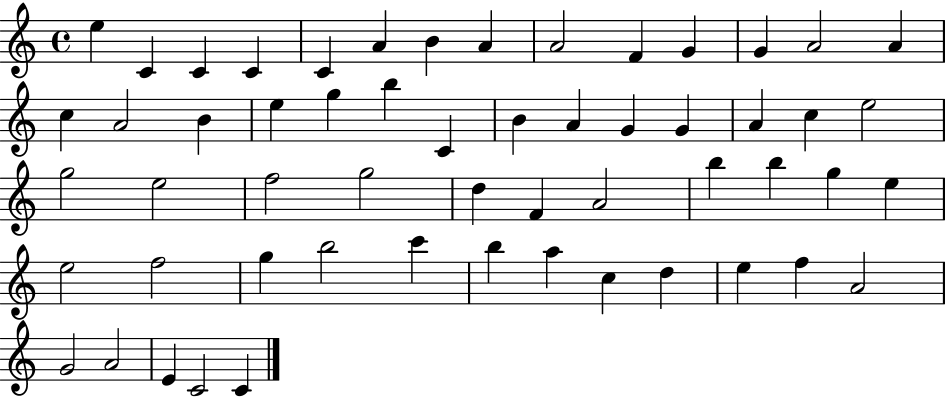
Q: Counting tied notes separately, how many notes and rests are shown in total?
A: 56